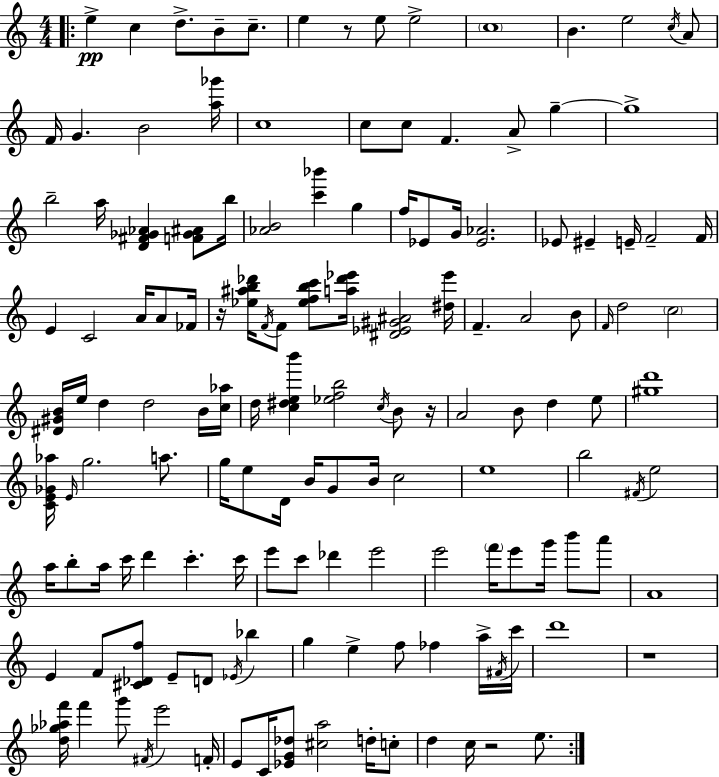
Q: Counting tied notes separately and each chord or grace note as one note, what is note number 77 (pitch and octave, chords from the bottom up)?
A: E4